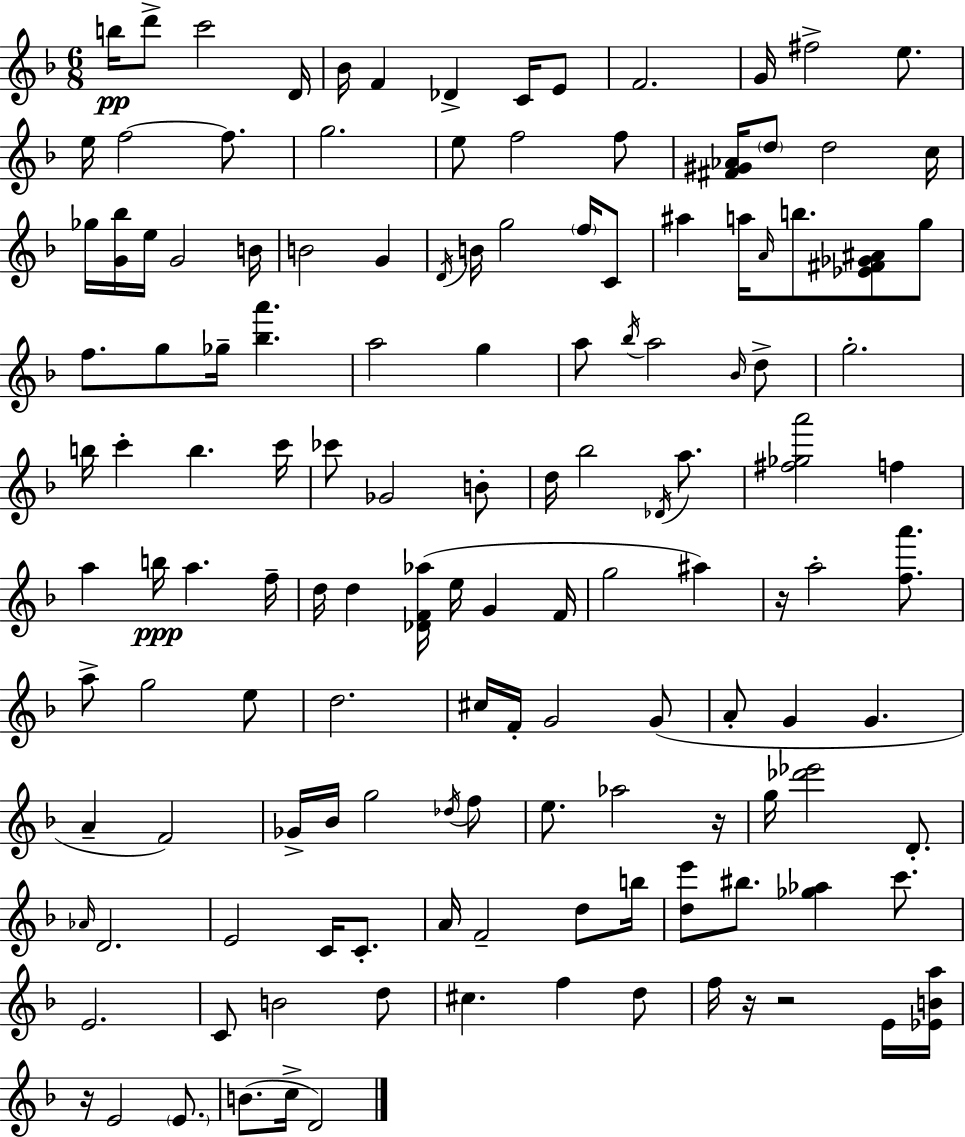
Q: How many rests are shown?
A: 5